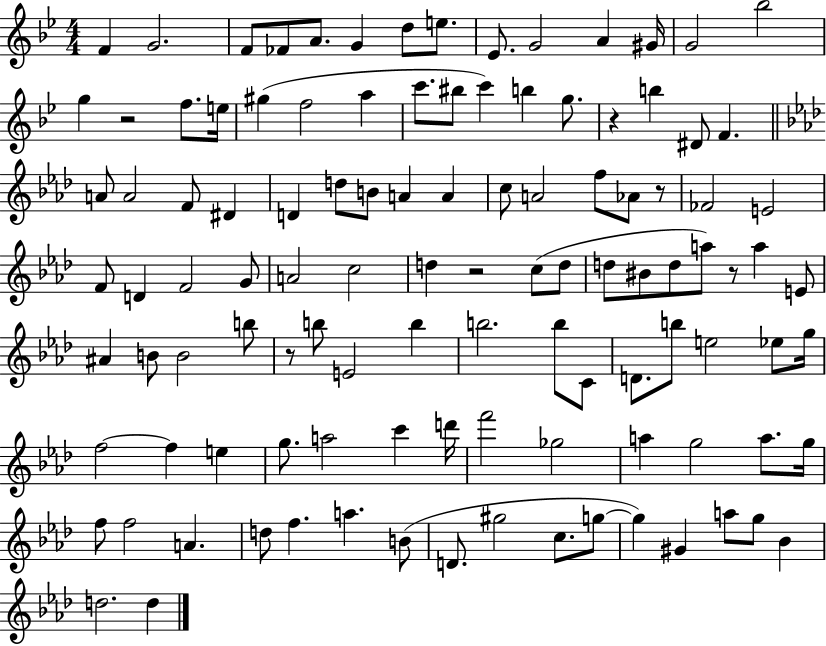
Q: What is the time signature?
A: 4/4